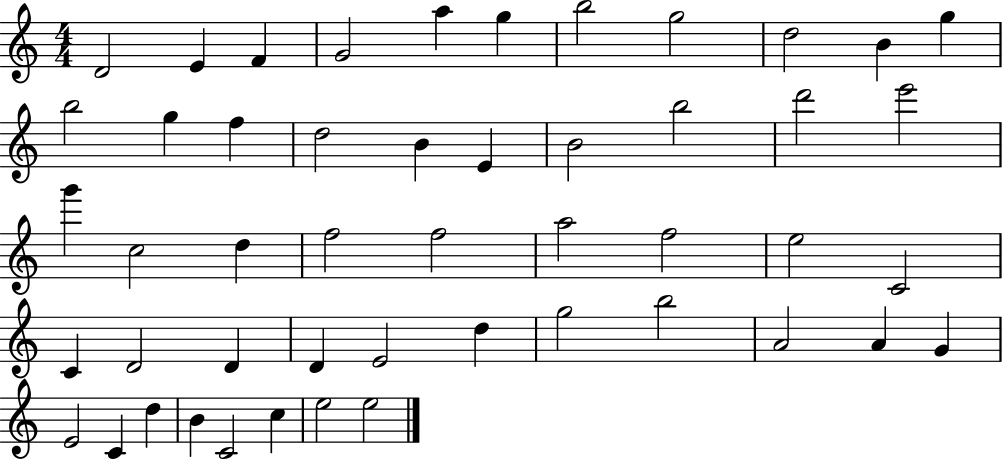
{
  \clef treble
  \numericTimeSignature
  \time 4/4
  \key c \major
  d'2 e'4 f'4 | g'2 a''4 g''4 | b''2 g''2 | d''2 b'4 g''4 | \break b''2 g''4 f''4 | d''2 b'4 e'4 | b'2 b''2 | d'''2 e'''2 | \break g'''4 c''2 d''4 | f''2 f''2 | a''2 f''2 | e''2 c'2 | \break c'4 d'2 d'4 | d'4 e'2 d''4 | g''2 b''2 | a'2 a'4 g'4 | \break e'2 c'4 d''4 | b'4 c'2 c''4 | e''2 e''2 | \bar "|."
}